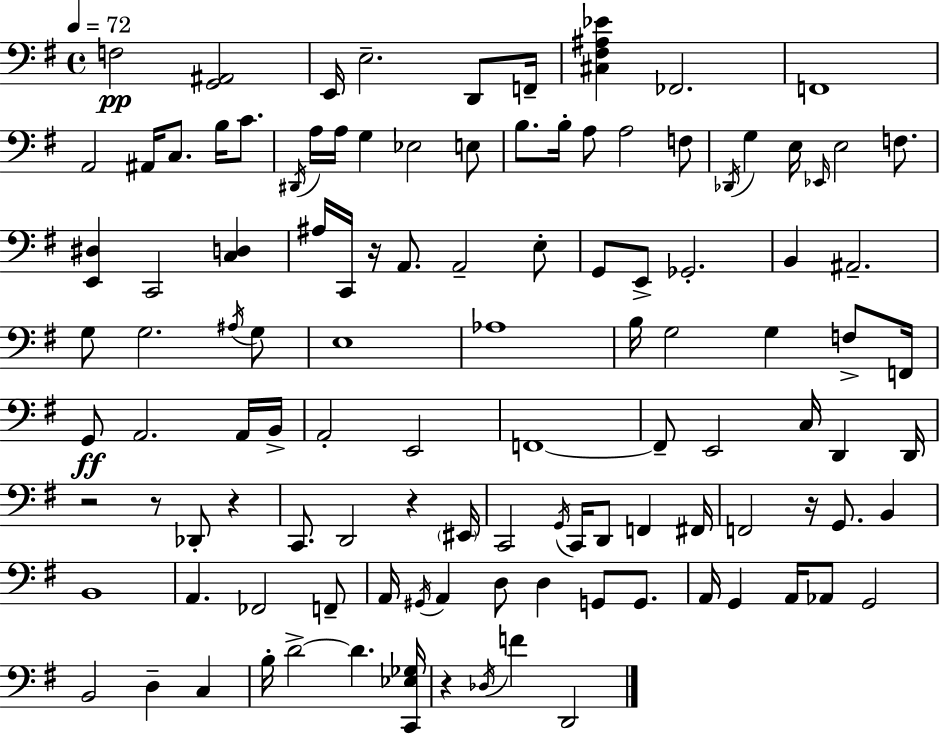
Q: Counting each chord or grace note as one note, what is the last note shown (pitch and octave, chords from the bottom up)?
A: D2